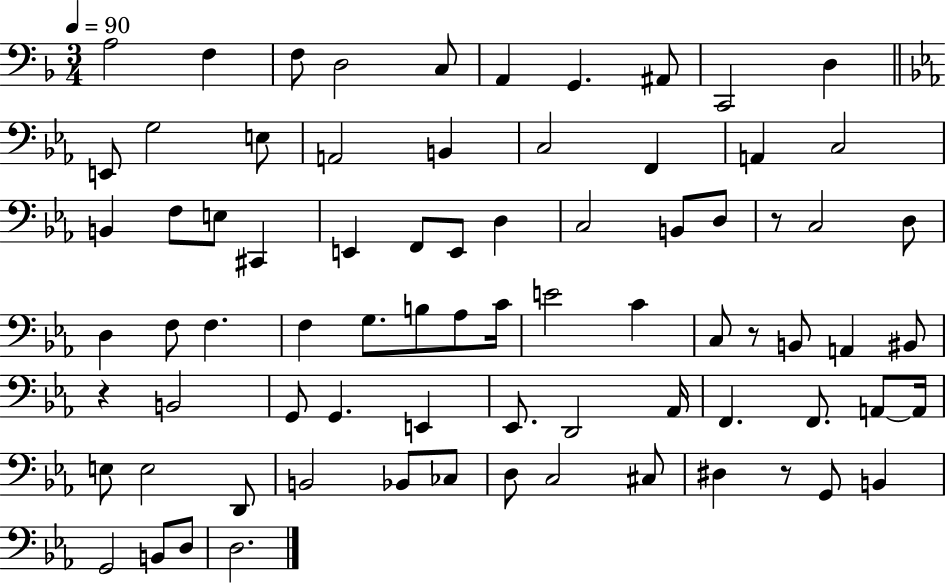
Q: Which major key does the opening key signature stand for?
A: F major